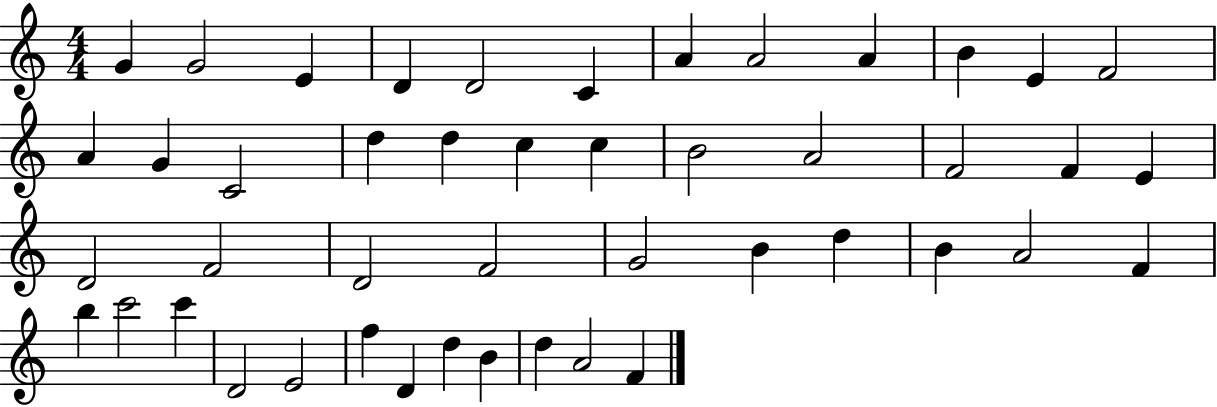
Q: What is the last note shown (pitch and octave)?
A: F4